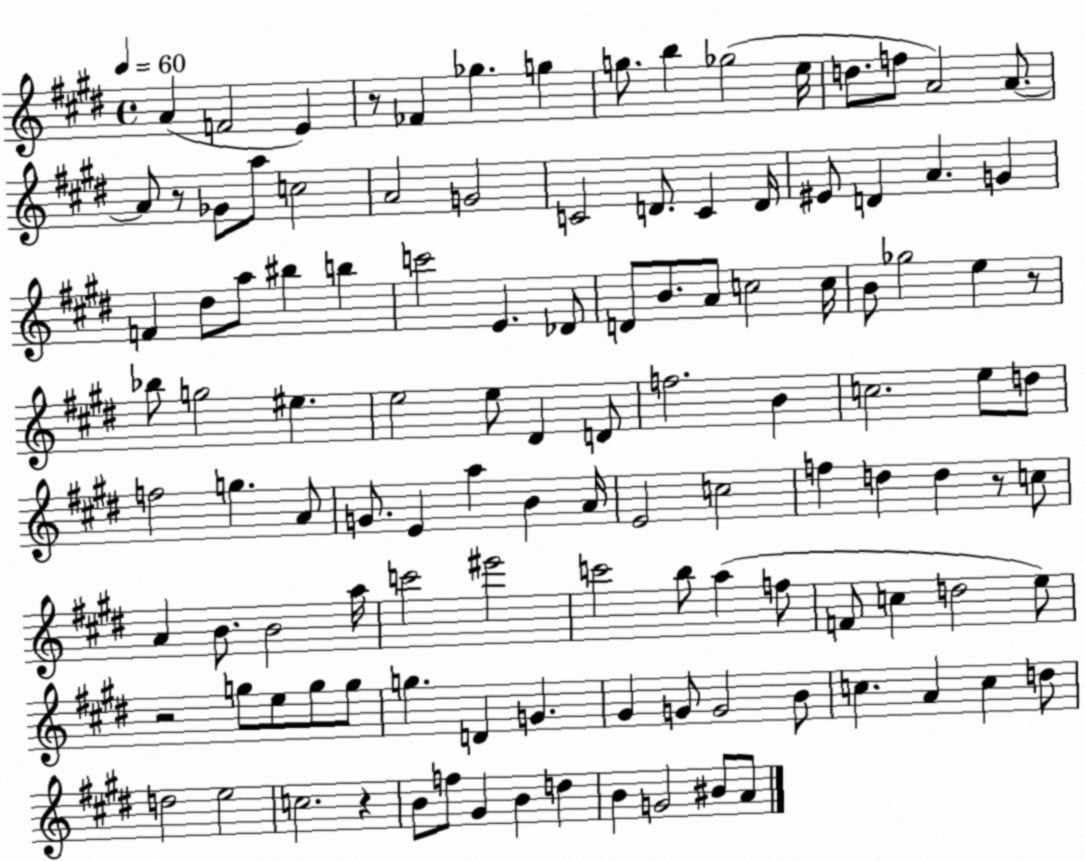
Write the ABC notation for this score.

X:1
T:
M:C
L:1/8
Q:1/4=60
K:E
(A2 =F4 E2) | z _F2 _g3 =g2 | =g3/2 b2 (_g4 e/2 | =d3/2 =f A4) A3/2- |
A z _G a =c4 | A4 =G4 | =C4 =D3/2 =C2 =D/2 | ^E =D2 A3 =G2 |
=F2 d a ^b2 =b2 | =c'4 E3 _D | =D B3/2 A =c4 =c/2 | B _g4 e2 z |
_b =g4 ^e3 | e4 e D2 =D | =f6 B2 | =c6 e =d |
=f4 =g3 A | =G3/2 E2 a2 B2 A/2 | E4 =c4 | =f2 =d2 =d2 z =c |
A2 B3/2 B4 a/2 | =c'4 ^e'4 | =c'4 b (a2 =f | =F =c2 =d4 e) |
z4 =g e =g =g | =g3 =D2 =G3 | G2 =G =G4 B | =c3 A2 =c2 =d |
=d4 e4 | =c6 z2 | B =f G2 B2 =d2 | B2 =G4 ^B A |]